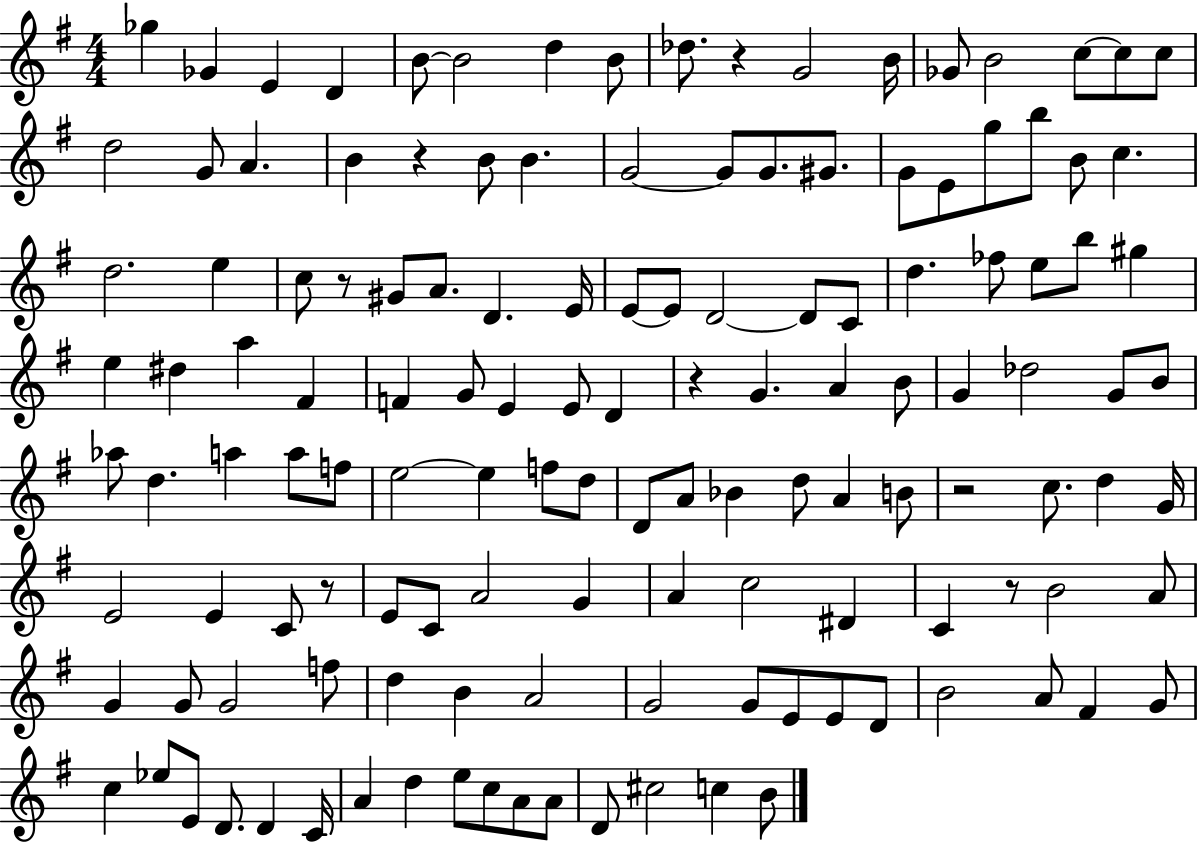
X:1
T:
M:4/4
L:1/8
K:G
_g2 _G2 E2 D2 | B- B4 d2 B | _d3/2 z2 G4 B/2 | _G B4 c- c c |
d4 G A3 | B2 z2 B B3 | G4- G G3/2 ^G3/2 | G E g b B c3 |
d6 e2 | c z ^G A3/2 D3 E/2 | E- E D4- D C | d3 _f e b ^g2 |
e2 ^d2 a2 F2 | =F2 G E2 E D2 | z2 G3 A2 B | G2 _d4 G B |
_a d3 =a2 =a =f | e4- e2 =f d | D A _B2 d A2 =B | z4 c3/2 d2 G/2 |
E4 E2 C z | E C A4 G2 | A2 c4 ^D2 | C2 z B4 A |
G2 G G4 =f | d2 B2 A4 | G4 G E E D | B4 A F2 G |
c2 _e =E D3/2 D2 C/2 | A2 d2 e c A A | D ^c4 =c2 B |]